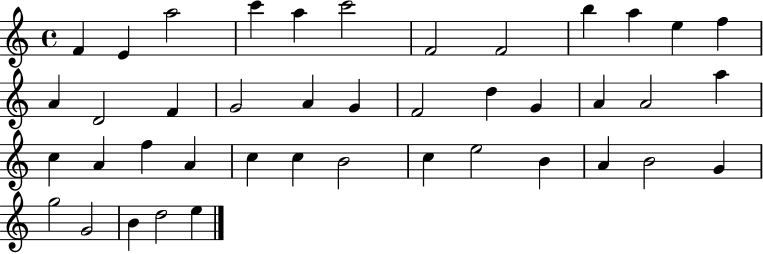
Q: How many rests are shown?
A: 0